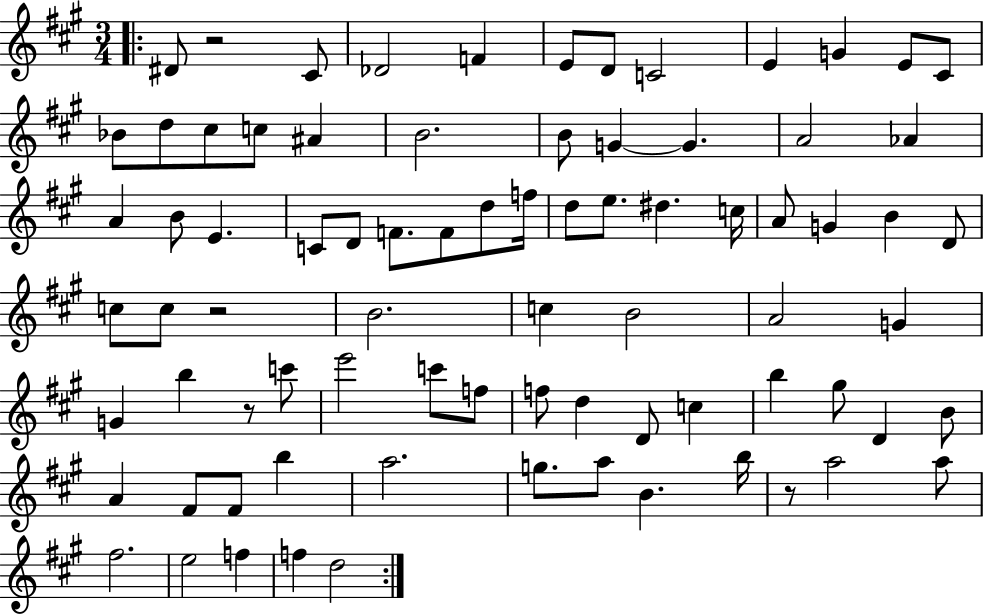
{
  \clef treble
  \numericTimeSignature
  \time 3/4
  \key a \major
  \repeat volta 2 { \bar ".|:" dis'8 r2 cis'8 | des'2 f'4 | e'8 d'8 c'2 | e'4 g'4 e'8 cis'8 | \break bes'8 d''8 cis''8 c''8 ais'4 | b'2. | b'8 g'4~ g'4. | a'2 aes'4 | \break a'4 b'8 e'4. | c'8 d'8 f'8. f'8 d''8 f''16 | d''8 e''8. dis''4. c''16 | a'8 g'4 b'4 d'8 | \break c''8 c''8 r2 | b'2. | c''4 b'2 | a'2 g'4 | \break g'4 b''4 r8 c'''8 | e'''2 c'''8 f''8 | f''8 d''4 d'8 c''4 | b''4 gis''8 d'4 b'8 | \break a'4 fis'8 fis'8 b''4 | a''2. | g''8. a''8 b'4. b''16 | r8 a''2 a''8 | \break fis''2. | e''2 f''4 | f''4 d''2 | }
}